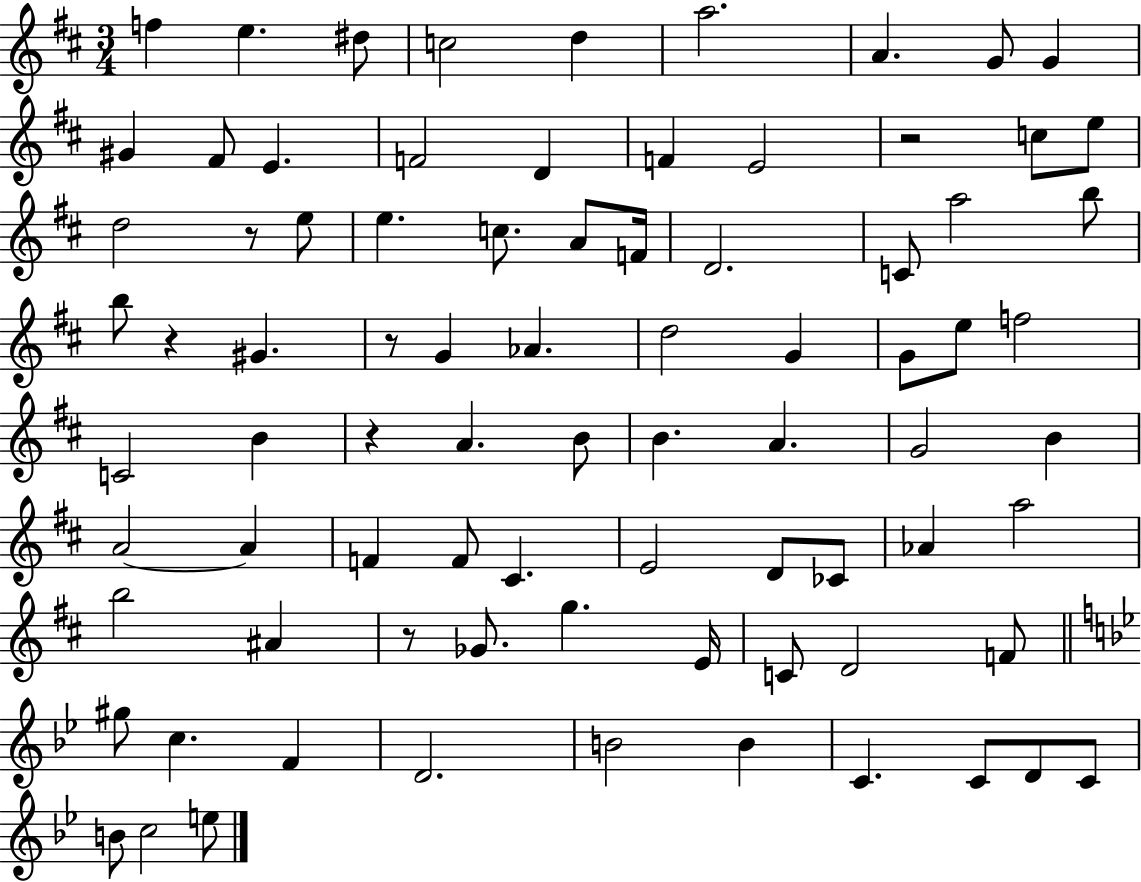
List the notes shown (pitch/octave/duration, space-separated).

F5/q E5/q. D#5/e C5/h D5/q A5/h. A4/q. G4/e G4/q G#4/q F#4/e E4/q. F4/h D4/q F4/q E4/h R/h C5/e E5/e D5/h R/e E5/e E5/q. C5/e. A4/e F4/s D4/h. C4/e A5/h B5/e B5/e R/q G#4/q. R/e G4/q Ab4/q. D5/h G4/q G4/e E5/e F5/h C4/h B4/q R/q A4/q. B4/e B4/q. A4/q. G4/h B4/q A4/h A4/q F4/q F4/e C#4/q. E4/h D4/e Cb4/e Ab4/q A5/h B5/h A#4/q R/e Gb4/e. G5/q. E4/s C4/e D4/h F4/e G#5/e C5/q. F4/q D4/h. B4/h B4/q C4/q. C4/e D4/e C4/e B4/e C5/h E5/e